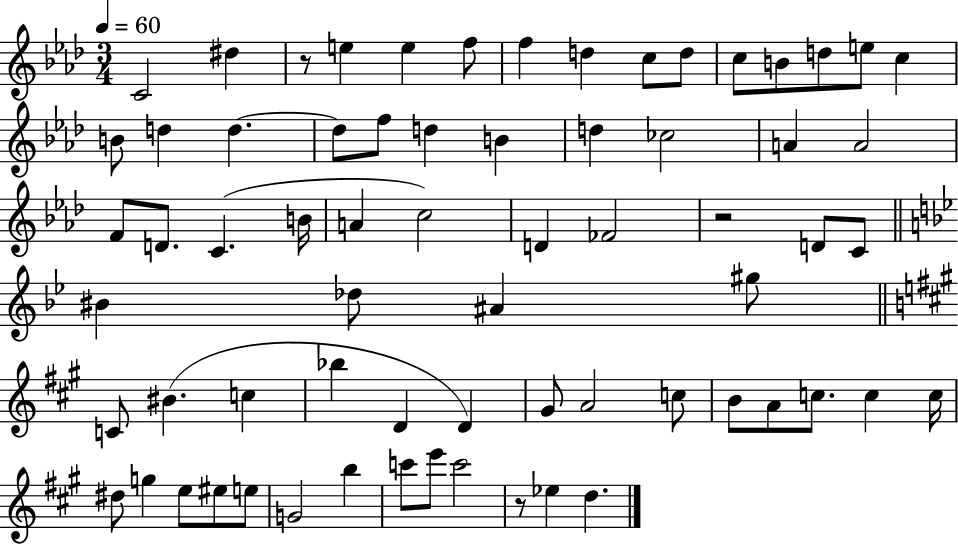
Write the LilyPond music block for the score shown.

{
  \clef treble
  \numericTimeSignature
  \time 3/4
  \key aes \major
  \tempo 4 = 60
  c'2 dis''4 | r8 e''4 e''4 f''8 | f''4 d''4 c''8 d''8 | c''8 b'8 d''8 e''8 c''4 | \break b'8 d''4 d''4.~ | d''8 f''8 d''4 b'4 | d''4 ces''2 | a'4 a'2 | \break f'8 d'8. c'4.( b'16 | a'4 c''2) | d'4 fes'2 | r2 d'8 c'8 | \break \bar "||" \break \key g \minor bis'4 des''8 ais'4 gis''8 | \bar "||" \break \key a \major c'8 bis'4.( c''4 | bes''4 d'4 d'4) | gis'8 a'2 c''8 | b'8 a'8 c''8. c''4 c''16 | \break dis''8 g''4 e''8 eis''8 e''8 | g'2 b''4 | c'''8 e'''8 c'''2 | r8 ees''4 d''4. | \break \bar "|."
}